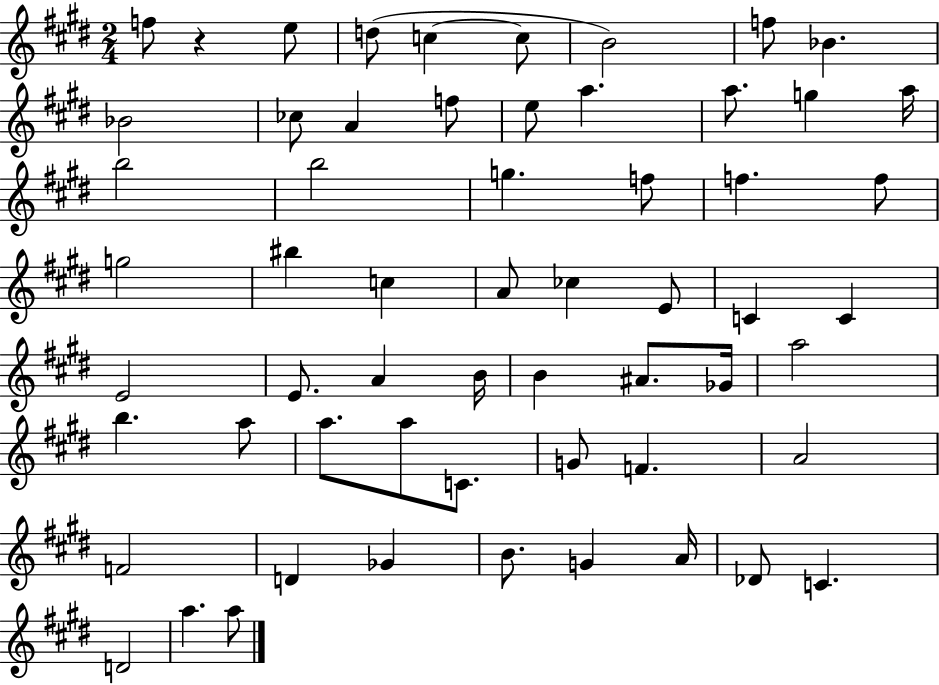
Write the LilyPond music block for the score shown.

{
  \clef treble
  \numericTimeSignature
  \time 2/4
  \key e \major
  f''8 r4 e''8 | d''8( c''4~ c''8 | b'2) | f''8 bes'4. | \break bes'2 | ces''8 a'4 f''8 | e''8 a''4. | a''8. g''4 a''16 | \break b''2 | b''2 | g''4. f''8 | f''4. f''8 | \break g''2 | bis''4 c''4 | a'8 ces''4 e'8 | c'4 c'4 | \break e'2 | e'8. a'4 b'16 | b'4 ais'8. ges'16 | a''2 | \break b''4. a''8 | a''8. a''8 c'8. | g'8 f'4. | a'2 | \break f'2 | d'4 ges'4 | b'8. g'4 a'16 | des'8 c'4. | \break d'2 | a''4. a''8 | \bar "|."
}